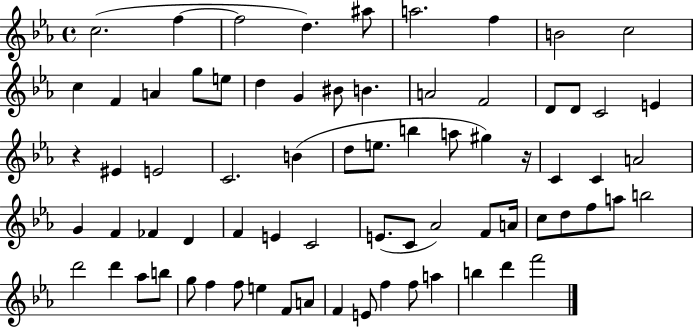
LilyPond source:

{
  \clef treble
  \time 4/4
  \defaultTimeSignature
  \key ees \major
  c''2.( f''4~ | f''2 d''4.) ais''8 | a''2. f''4 | b'2 c''2 | \break c''4 f'4 a'4 g''8 e''8 | d''4 g'4 bis'8 b'4. | a'2 f'2 | d'8 d'8 c'2 e'4 | \break r4 eis'4 e'2 | c'2. b'4( | d''8 e''8. b''4 a''8 gis''4) r16 | c'4 c'4 a'2 | \break g'4 f'4 fes'4 d'4 | f'4 e'4 c'2 | e'8.( c'8 aes'2) f'8 a'16 | c''8 d''8 f''8 a''8 b''2 | \break d'''2 d'''4 aes''8 b''8 | g''8 f''4 f''8 e''4 f'8 a'8 | f'4 e'8 f''4 f''8 a''4 | b''4 d'''4 f'''2 | \break \bar "|."
}